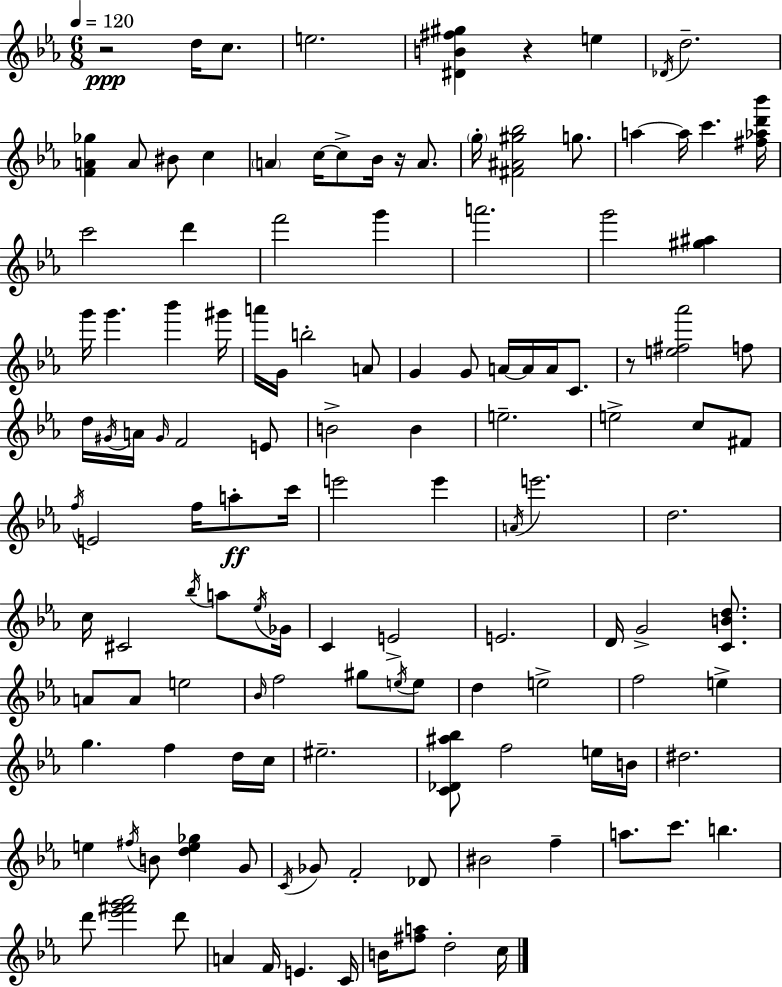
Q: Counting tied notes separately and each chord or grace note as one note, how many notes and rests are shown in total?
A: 131